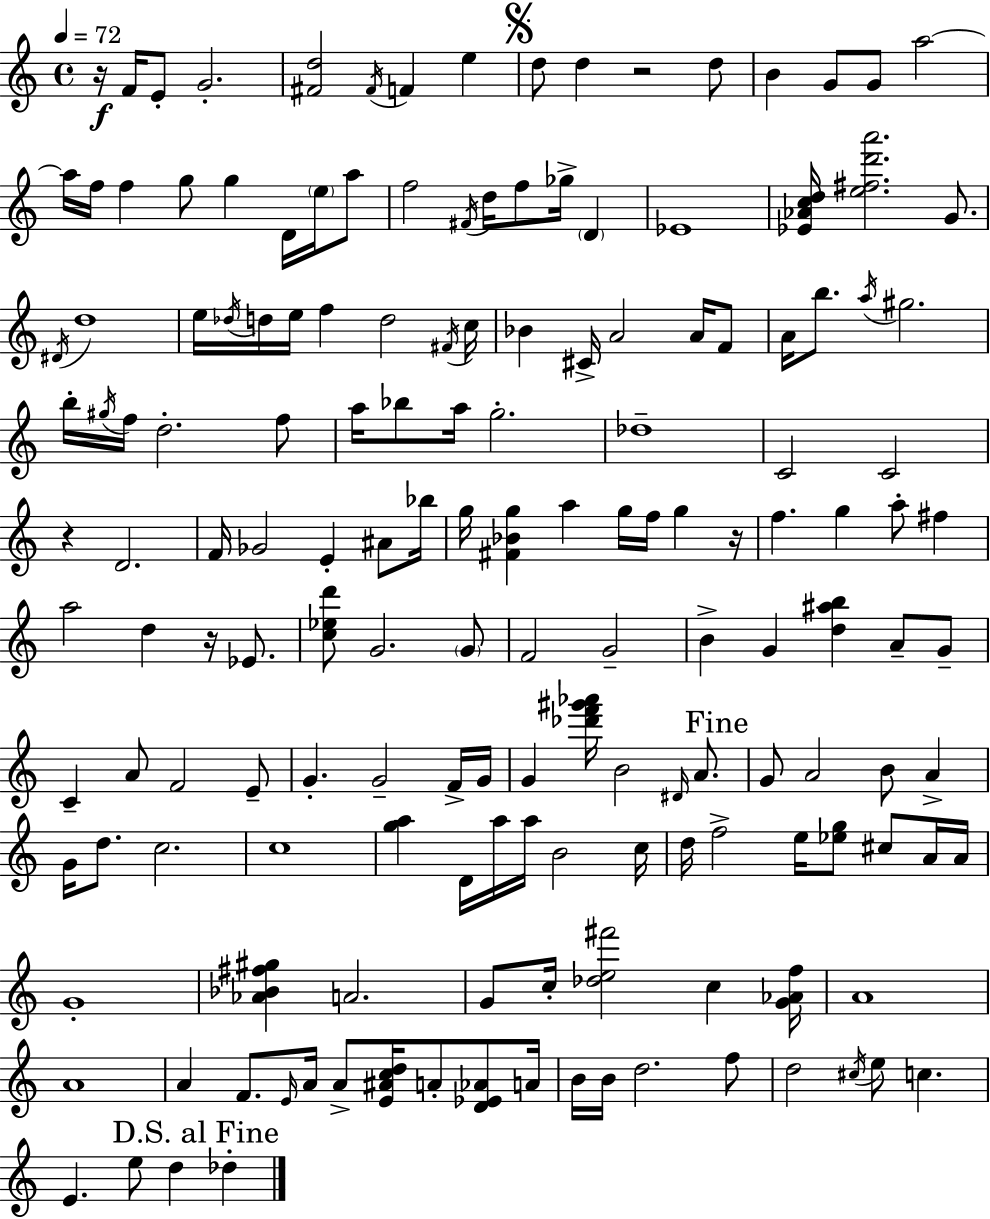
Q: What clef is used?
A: treble